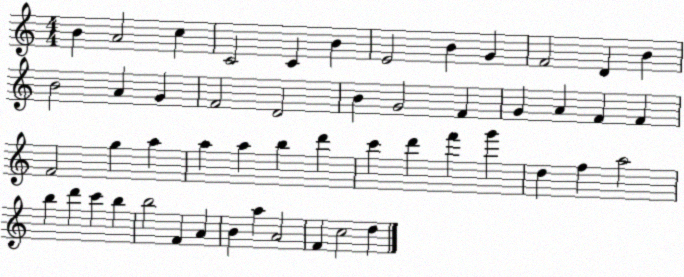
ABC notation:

X:1
T:
M:4/4
L:1/8
K:C
B2 A4 c2 | C4 C2 B2 | E4 B2 G2 | F4 D2 B2 |
B4 A2 G2 | F4 D4 | B2 G4 F2 | G2 A2 F2 F2 |
F4 g2 a2 | a2 a2 b2 d'2 | c'2 d'2 f'2 g'2 | d2 f2 a4 |
b2 d'2 c'2 b2 | b4 F2 A2 | B2 a2 A4 | F2 c4 d2 |]